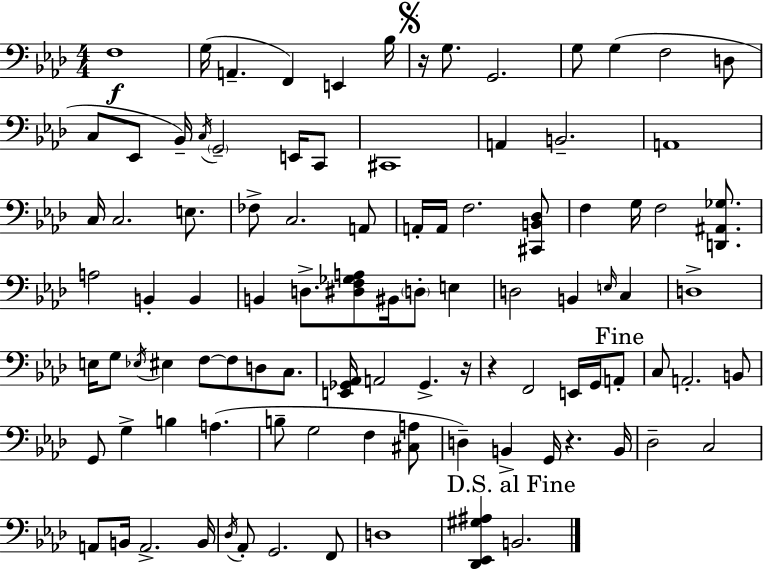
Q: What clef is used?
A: bass